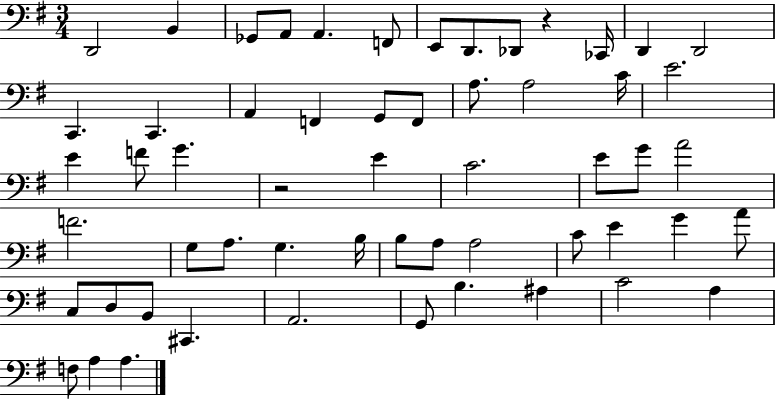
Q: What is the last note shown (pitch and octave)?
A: A3